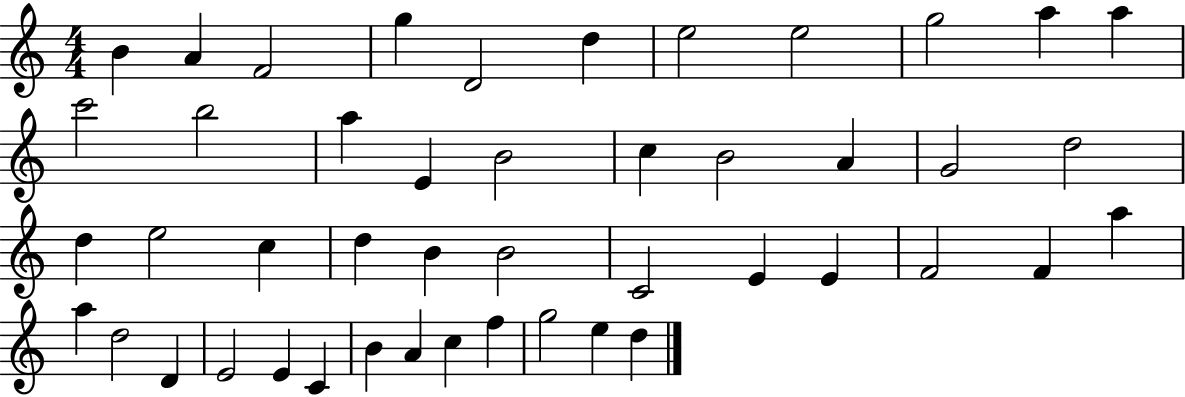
X:1
T:
M:4/4
L:1/8
K:C
B2 A2 F4 | g2 D4 d2 | e4 e4 | g4 a2 a2 |
c'4 b4 | a2 E2 B4 | c2 B4 A2 | G4 d4 |
d2 e4 c2 | d2 B2 B4 | C4 E2 E2 | F4 F2 a2 |
a2 d4 D2 | E4 E2 C2 | B2 A2 c2 f2 | g4 e2 d2 |]